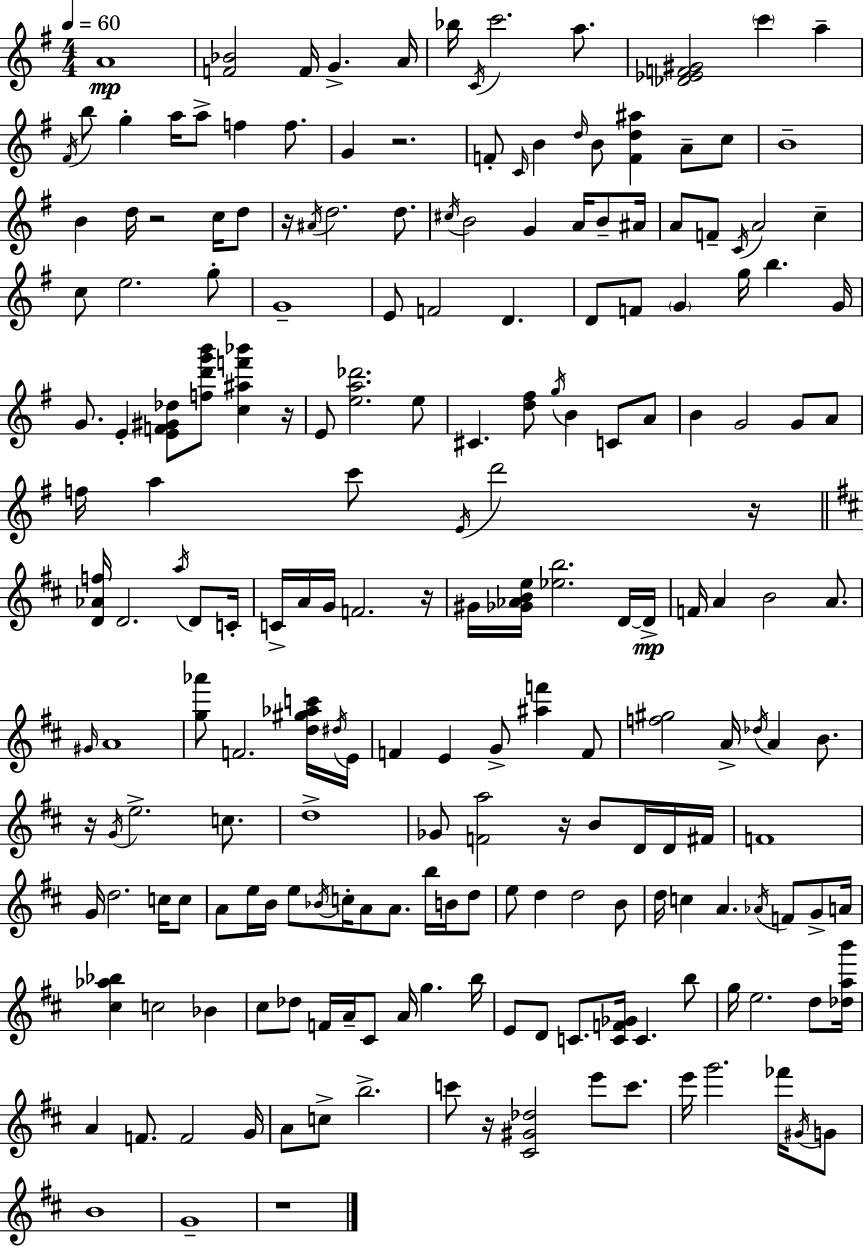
X:1
T:
M:4/4
L:1/8
Q:1/4=60
K:G
!mp!A8 | [=F_B]4 =F/2 !accent!G3 A/2 | _b/2 {/C/2} c'6 a3/2 | [_D_E=F^G]4 c'2 !tenuto!a2 |
{/F/2} b .g2 a/2 !accent!a =f2 =f3/2 | G2 z6 | .=F {C/2} B2 {d/2} B [=Fd^a]2 !tenuto!=A c | !tenuto!B8 |
B2 d/2 z4 c/2 d | z/2 {/^A/2} d6 d3/2 | {/^c/2} B4 G2 A/2 !tenuto!B ^A/2 | A !tenuto!=F {/C/2} A4 !tenuto!c2 |
c e6 .g | !tenuto!G8 | E =F4 D3 | D =F G2 g/2 b3 G/2 |
G3/2 .E2 [E=F^G_d] [=f=d'=g'b'] [c^a=f'_b']2 z/2 | E [ea_d']6 e | ^C3 [df] {/g/2} B2 =C A | B2 G4 G A |
=f/2 a2 c' {/E/2} d'4 z/2 ||
K:D
[D_A=f]/2 D6 {/=a/2} D .=C/2 | !accent!=C/2 A/2 G/2 =F6 z/2 | ^G/2 [_G_ABe]/2 [_eb]6 D/2- !mp!!accent!D/2 | =F/2 A2 B4 A3/2 |
{^G/2} A8 | [g_a'] =F6 [d^g_a=c']/2 {/^d/2} E/2 | =F2 E2 !accent!G [^a=f']2 =F | [=f^g]4 !accent!A/2 {/_d/2} A2 B3/2 |
z/2 {/G/2} !accent!e6 =c3/2 | !accent!d8 | _G [=Fa]4 z/2 B D/2 D/2 ^F/2 | =F8 |
G/2 d6 =c/2 =c | A e/2 B/2 e {/_B/2} .=c/2 A A3/2 =b/2 =B/2 d | e d2 d4 B | d/2 =c2 A3 {/_A/2} =F !accent!G =A/2 |
[c_a_b]2 =c4 _B2 | c _d =F/2 !tenuto!A/2 C A/2 g3 b/2 | E D =C3/2 [=C=F_G]/2 =C3 b | g/2 e6 d [_dab']/2 |
A2 =F3/2 =F4 G/2 | A !accent!=c !accent!b6 | =c' z/2 [^C^G_d]4 e' =c'3/2 | e'/2 g'6 _f'/2 {/^G/2} =G |
B8 | !tenuto!G8 | z8 |]